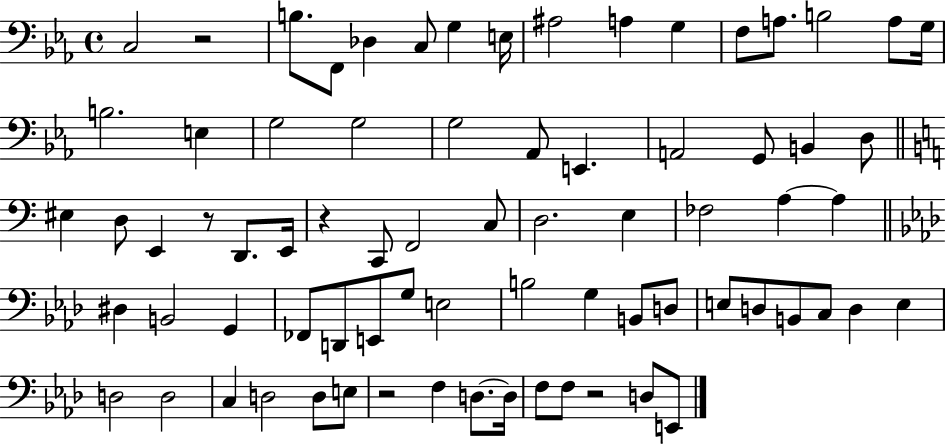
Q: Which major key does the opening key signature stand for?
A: Eb major